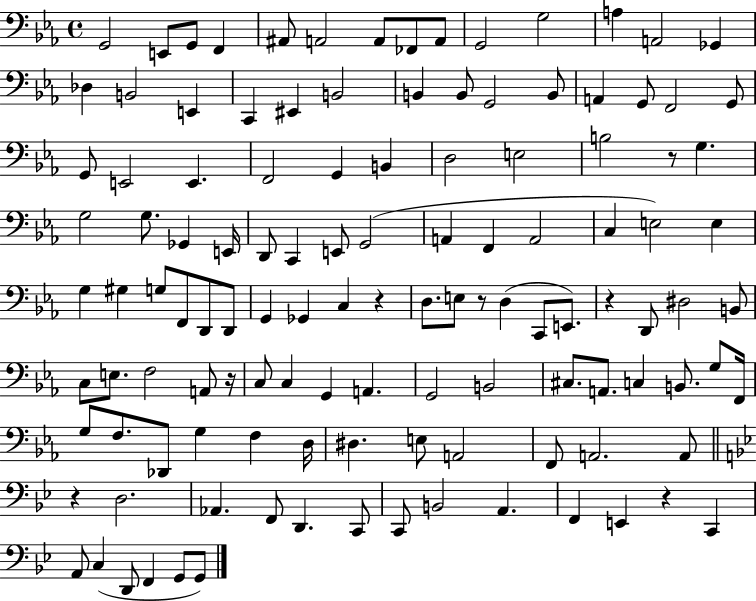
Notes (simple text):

G2/h E2/e G2/e F2/q A#2/e A2/h A2/e Fb2/e A2/e G2/h G3/h A3/q A2/h Gb2/q Db3/q B2/h E2/q C2/q E#2/q B2/h B2/q B2/e G2/h B2/e A2/q G2/e F2/h G2/e G2/e E2/h E2/q. F2/h G2/q B2/q D3/h E3/h B3/h R/e G3/q. G3/h G3/e. Gb2/q E2/s D2/e C2/q E2/e G2/h A2/q F2/q A2/h C3/q E3/h E3/q G3/q G#3/q G3/e F2/e D2/e D2/e G2/q Gb2/q C3/q R/q D3/e. E3/e R/e D3/q C2/e E2/e. R/q D2/e D#3/h B2/e C3/e E3/e. F3/h A2/e R/s C3/e C3/q G2/q A2/q. G2/h B2/h C#3/e. A2/e. C3/q B2/e. G3/e F2/s G3/e F3/e. Db2/e G3/q F3/q D3/s D#3/q. E3/e A2/h F2/e A2/h. A2/e R/q D3/h. Ab2/q. F2/e D2/q. C2/e C2/e B2/h A2/q. F2/q E2/q R/q C2/q A2/e C3/q D2/e F2/q G2/e G2/e